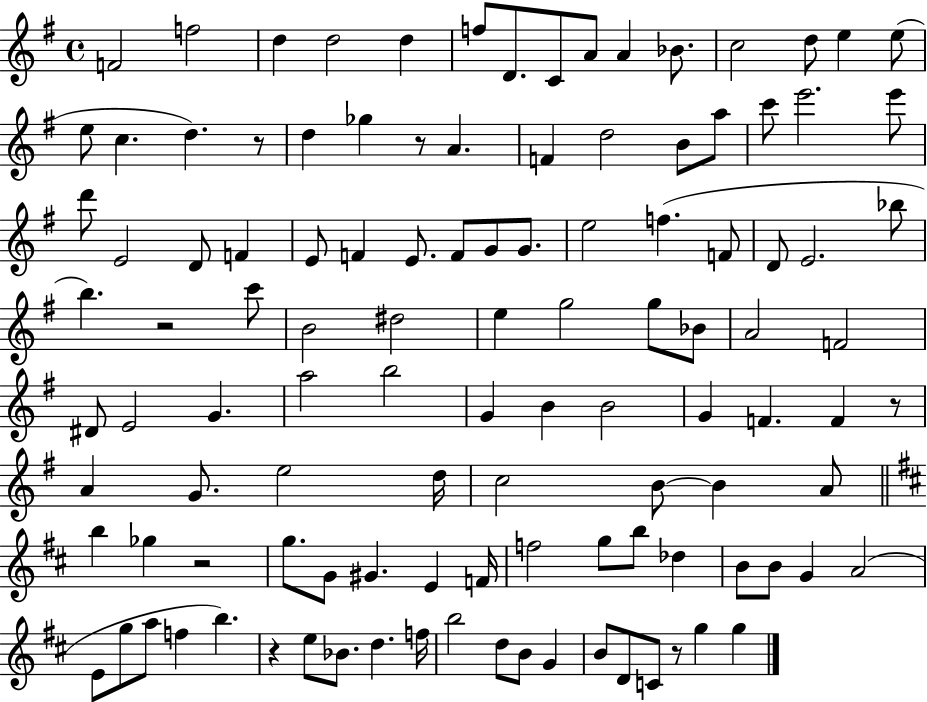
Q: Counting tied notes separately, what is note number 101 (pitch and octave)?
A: G4